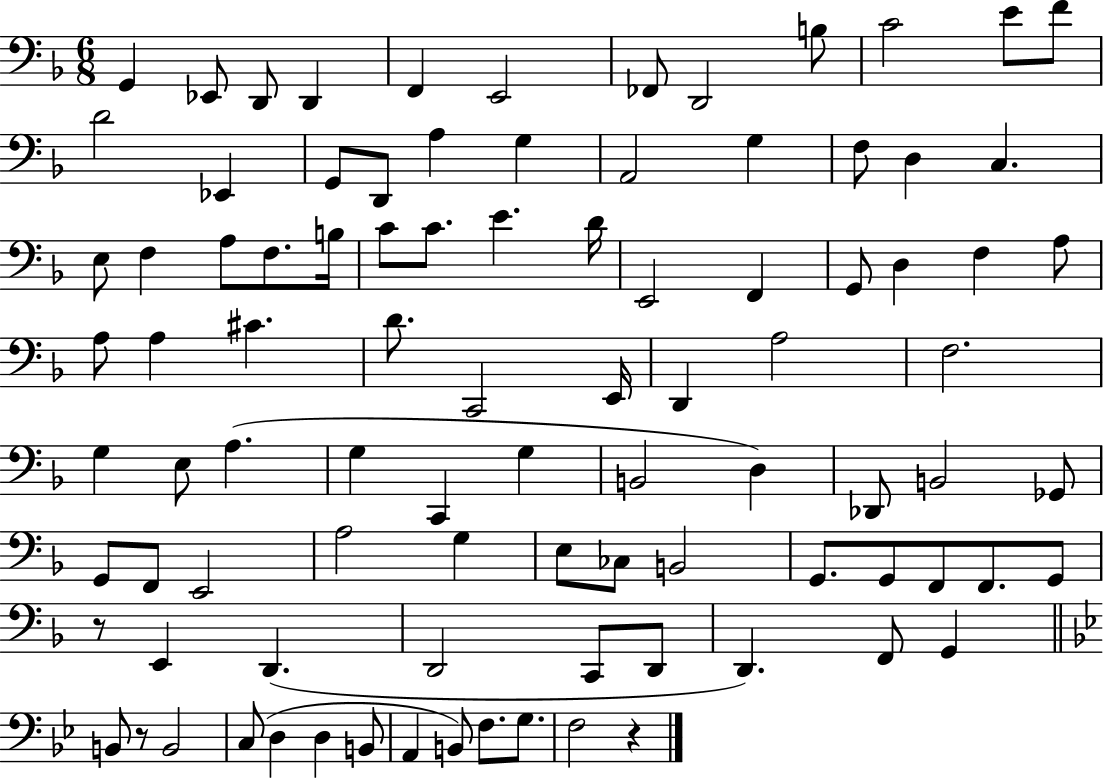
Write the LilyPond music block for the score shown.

{
  \clef bass
  \numericTimeSignature
  \time 6/8
  \key f \major
  g,4 ees,8 d,8 d,4 | f,4 e,2 | fes,8 d,2 b8 | c'2 e'8 f'8 | \break d'2 ees,4 | g,8 d,8 a4 g4 | a,2 g4 | f8 d4 c4. | \break e8 f4 a8 f8. b16 | c'8 c'8. e'4. d'16 | e,2 f,4 | g,8 d4 f4 a8 | \break a8 a4 cis'4. | d'8. c,2 e,16 | d,4 a2 | f2. | \break g4 e8 a4.( | g4 c,4 g4 | b,2 d4) | des,8 b,2 ges,8 | \break g,8 f,8 e,2 | a2 g4 | e8 ces8 b,2 | g,8. g,8 f,8 f,8. g,8 | \break r8 e,4 d,4.( | d,2 c,8 d,8 | d,4.) f,8 g,4 | \bar "||" \break \key bes \major b,8 r8 b,2 | c8( d4 d4 b,8 | a,4 b,8) f8. g8. | f2 r4 | \break \bar "|."
}